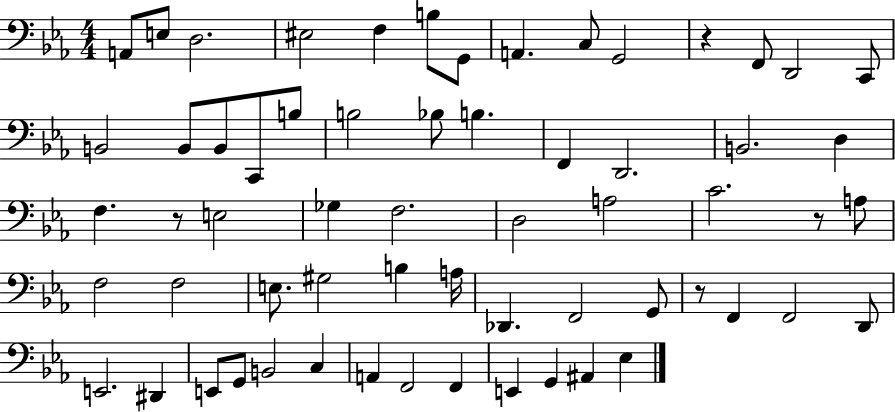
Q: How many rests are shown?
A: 4